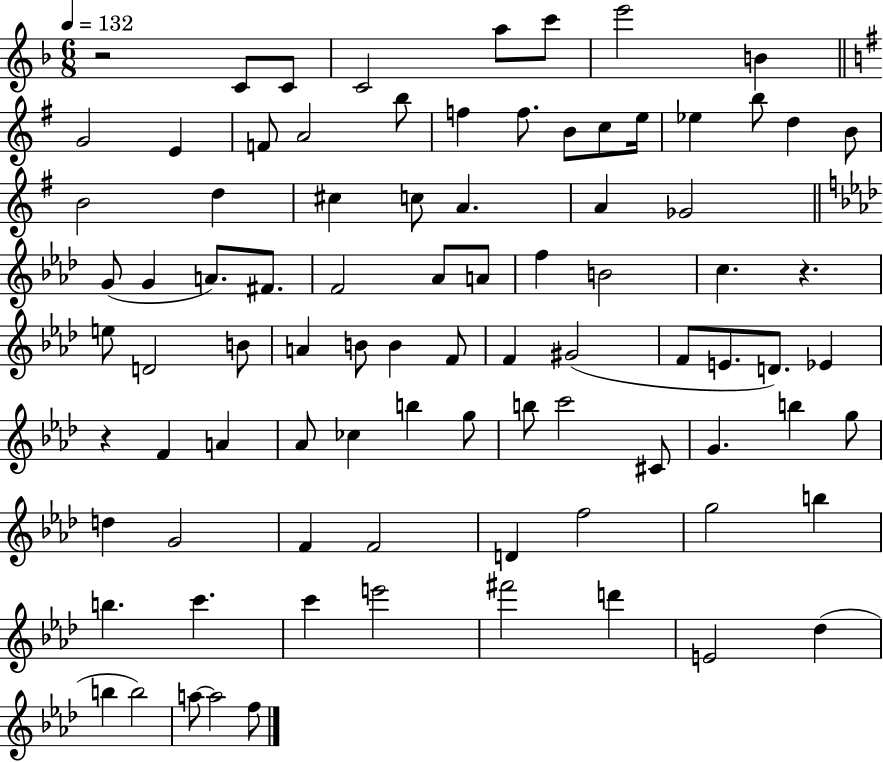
X:1
T:
M:6/8
L:1/8
Q:1/4=132
K:F
z4 C C | C4 a c' | e'4 =B2 ||
K:G
G4 E2 | =F A4 b | =f2 =f3/2 B c e/2 | _e2 b d2 B |
B4 d2 | ^c2 =c A3 | A2 _G4 ||
K:Ab
(G G2 =A3/2) ^F3/2 | F4 A =A | f2 =B4 | c3 z3 |
=e =D4 =B | =A2 =B =B2 F | F2 (^G4 | F =E3/2 =D3/2) _E2 |
z2 F2 =A2 | A _c2 =b2 g | =b c'4 ^C | G3 =b2 g |
=d2 G4 | F2 F4 | =D2 f4 | g4 =b2 |
=b3 c'3 | c'2 =e'4 | ^f'4 =d'2 | =E4 (d2 |
=b2 =b4) | =a- =a4 f |]